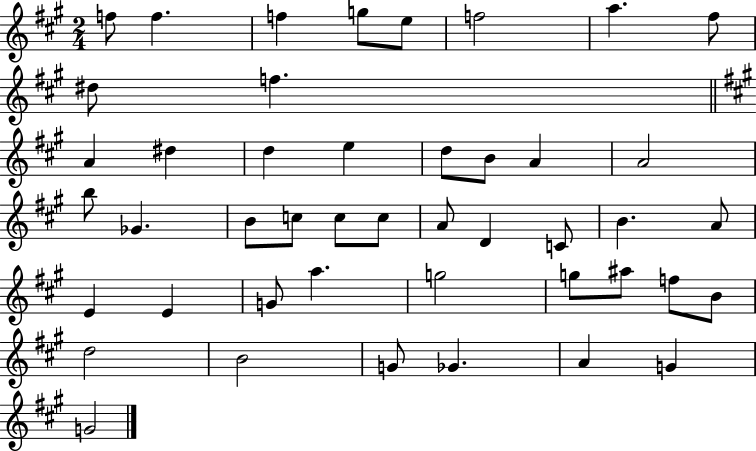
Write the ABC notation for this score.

X:1
T:
M:2/4
L:1/8
K:A
=f =f3 | =f2 =g e | =f4 | a3 f |
^d =f3 ||
K:A
A2 ^d2 | d2 e2 | d B A2 | A4 |
b _G3 | B =c =c =c | A D2 =C | B3 A |
E2 E2 | =G a3 | =g4 | =g ^a =f B |
d4 | B4 | =G _G3 | A2 =G2 |
=G4 |]